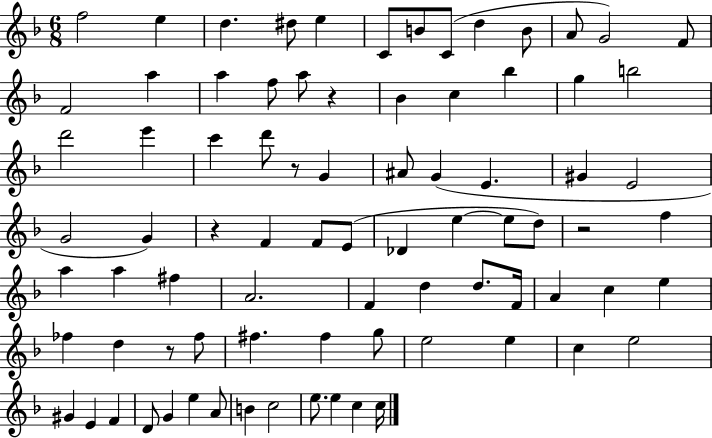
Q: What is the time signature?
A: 6/8